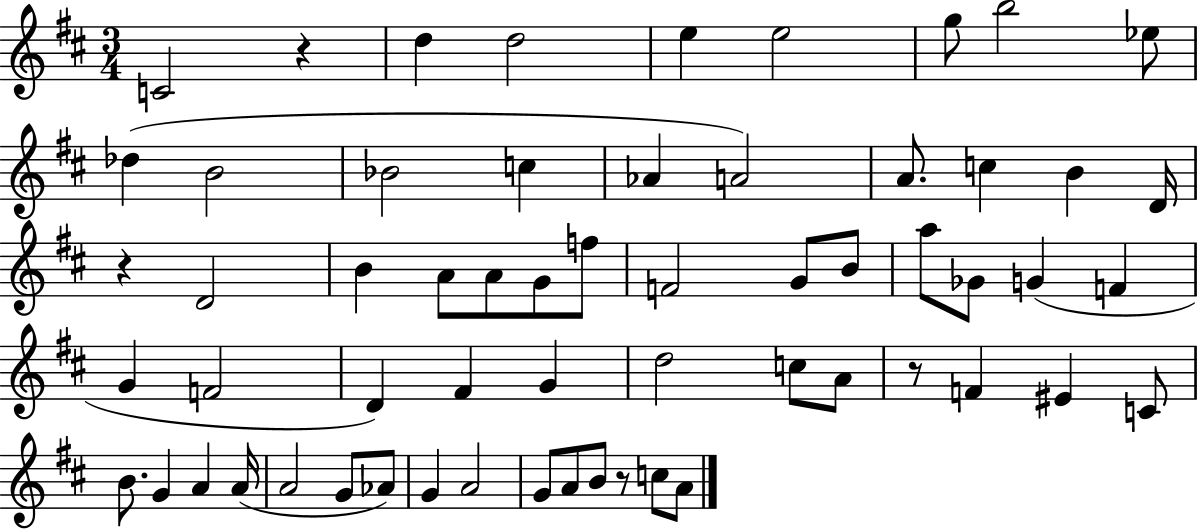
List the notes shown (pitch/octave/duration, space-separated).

C4/h R/q D5/q D5/h E5/q E5/h G5/e B5/h Eb5/e Db5/q B4/h Bb4/h C5/q Ab4/q A4/h A4/e. C5/q B4/q D4/s R/q D4/h B4/q A4/e A4/e G4/e F5/e F4/h G4/e B4/e A5/e Gb4/e G4/q F4/q G4/q F4/h D4/q F#4/q G4/q D5/h C5/e A4/e R/e F4/q E#4/q C4/e B4/e. G4/q A4/q A4/s A4/h G4/e Ab4/e G4/q A4/h G4/e A4/e B4/e R/e C5/e A4/e